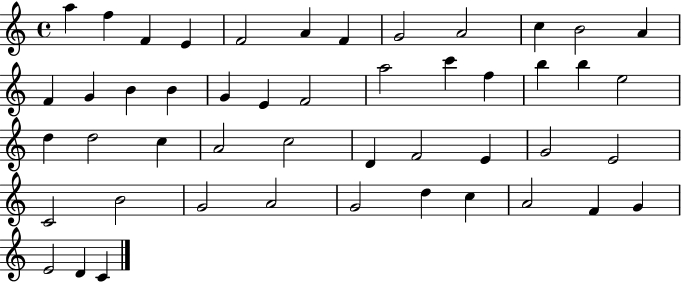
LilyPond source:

{
  \clef treble
  \time 4/4
  \defaultTimeSignature
  \key c \major
  a''4 f''4 f'4 e'4 | f'2 a'4 f'4 | g'2 a'2 | c''4 b'2 a'4 | \break f'4 g'4 b'4 b'4 | g'4 e'4 f'2 | a''2 c'''4 f''4 | b''4 b''4 e''2 | \break d''4 d''2 c''4 | a'2 c''2 | d'4 f'2 e'4 | g'2 e'2 | \break c'2 b'2 | g'2 a'2 | g'2 d''4 c''4 | a'2 f'4 g'4 | \break e'2 d'4 c'4 | \bar "|."
}